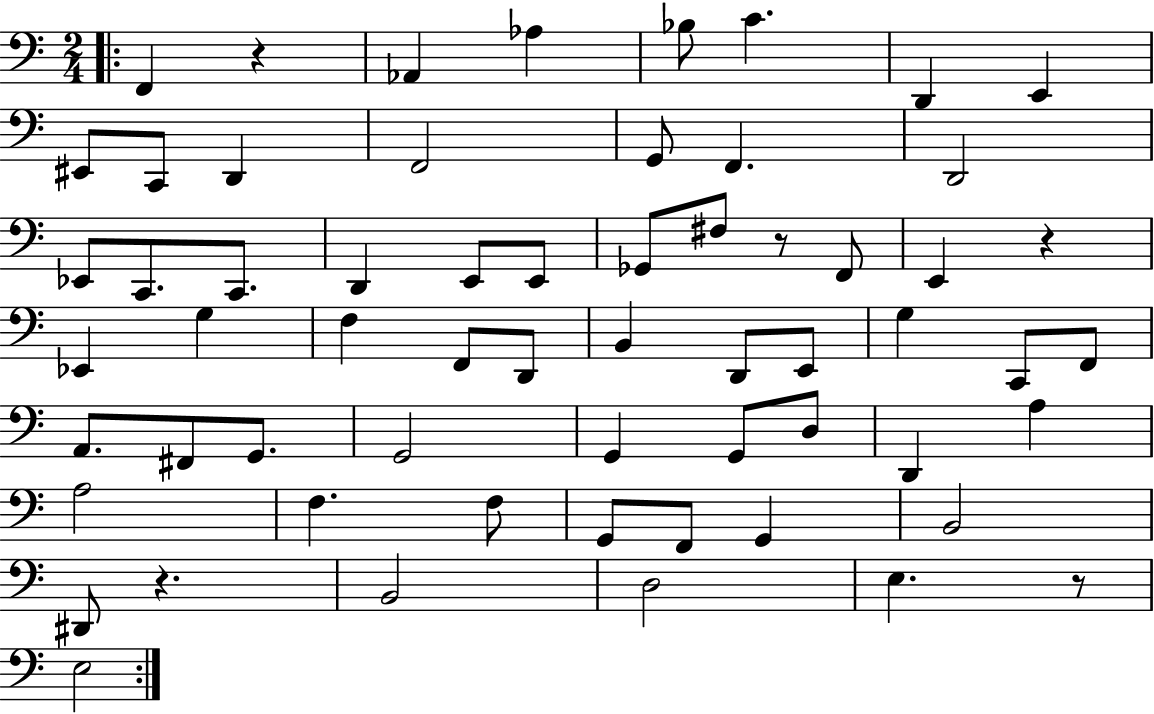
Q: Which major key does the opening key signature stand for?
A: C major